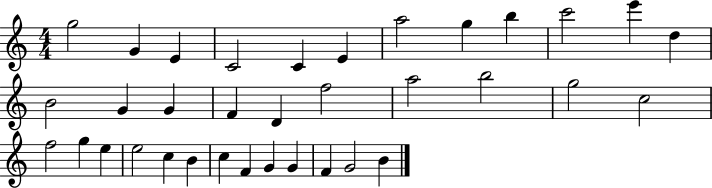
{
  \clef treble
  \numericTimeSignature
  \time 4/4
  \key c \major
  g''2 g'4 e'4 | c'2 c'4 e'4 | a''2 g''4 b''4 | c'''2 e'''4 d''4 | \break b'2 g'4 g'4 | f'4 d'4 f''2 | a''2 b''2 | g''2 c''2 | \break f''2 g''4 e''4 | e''2 c''4 b'4 | c''4 f'4 g'4 g'4 | f'4 g'2 b'4 | \break \bar "|."
}